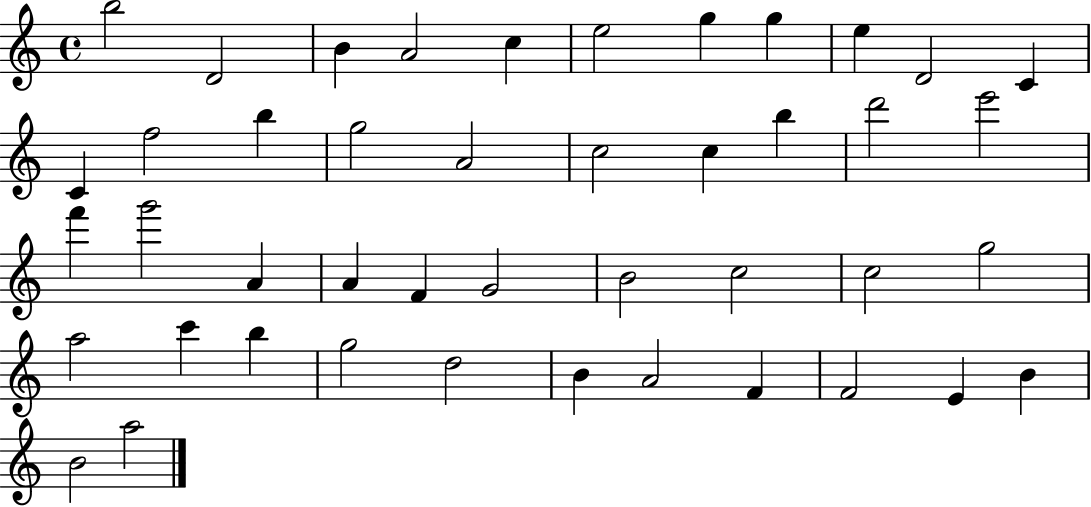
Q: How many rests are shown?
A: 0